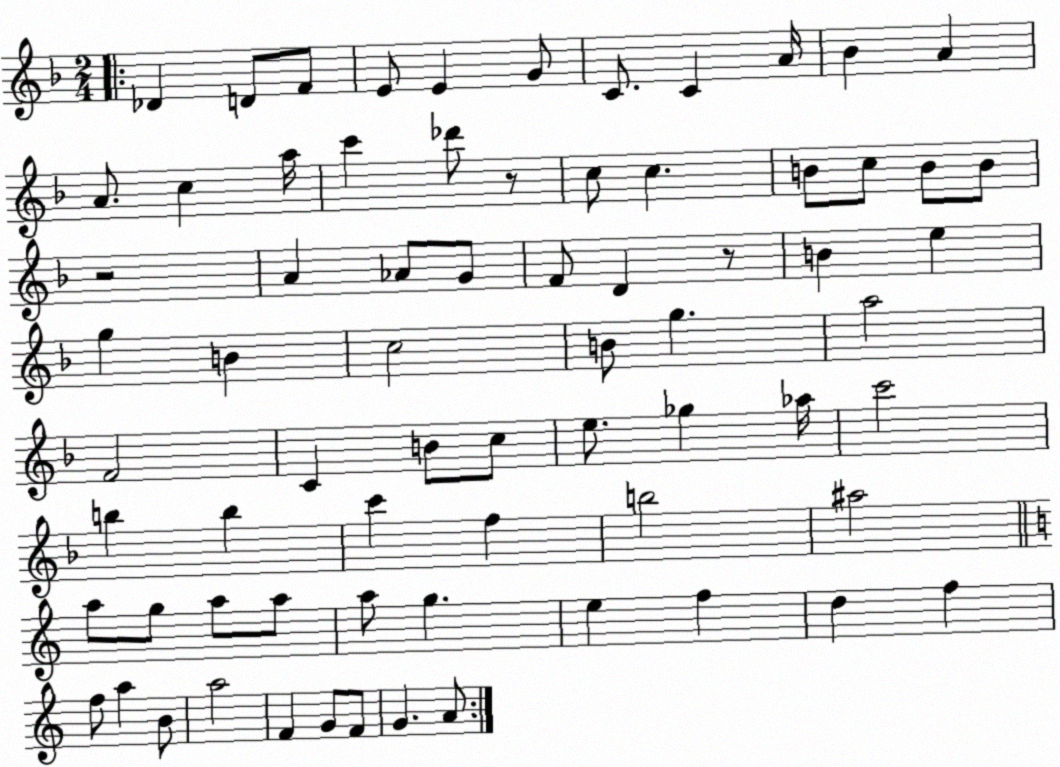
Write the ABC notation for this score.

X:1
T:
M:2/4
L:1/8
K:F
|: _D2 =D F | E E2 G | C3/2 C2 A/2 | B2 A2 |
A3/2 c2 a/2 | c'2 _d' z | c c3 | =B c =B =B |
z4 | A2 _A G | F D2 z | =B2 e2 |
g2 =B2 | c4 | =B g3 | a4 |
F4 | C2 =B c | e3/2 _g2 _a/2 | c'4 |
=b2 =b2 | c'2 f2 | =b4 | ^a4 ||
K:Am
a g a a | a g3 | e2 f2 | d2 f2 |
f a2 B | a4 | F2 G F | G3 A :|